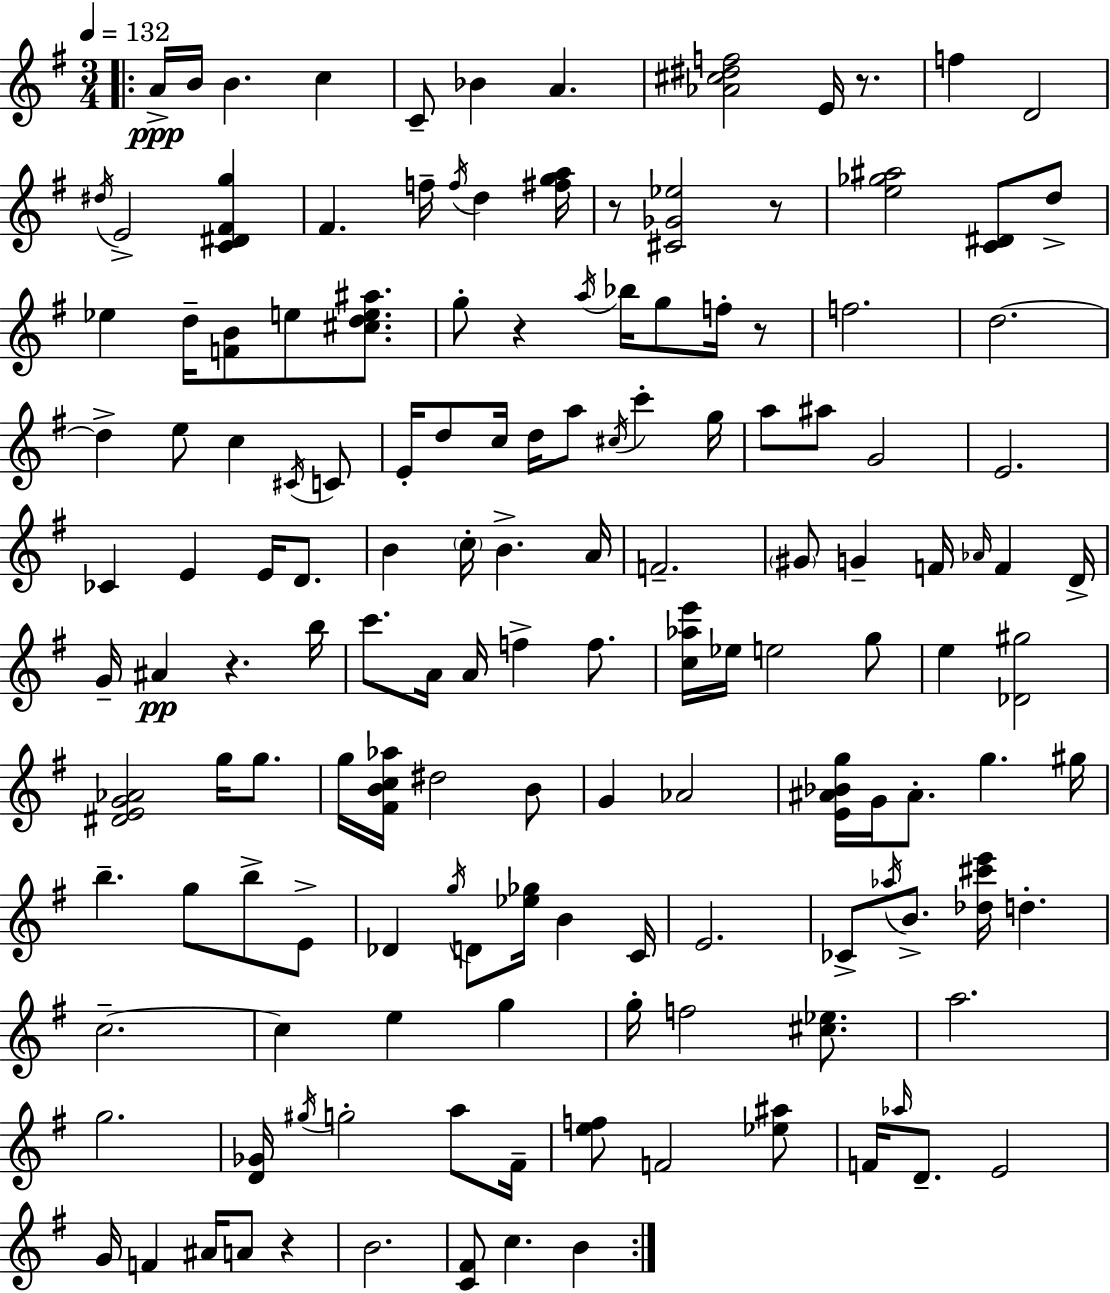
X:1
T:
M:3/4
L:1/8
Q:1/4=132
K:G
|: !ppp!!accent!A/2 B/2 B3 c2 | !tenuto!C _B2 A3 | [_A^c^d=f]4 E/2 z3/2 | =f2 D4 |
{/^d/2} !accent!E4 [C^DFg]2 | F3 !tenuto!=f/2 {/=f/2} d2 [^fga]/2 | z [^C_G_e]4 z | [e_g^a]4 [C^D] !accent!=d |
_e2 !tenuto!d/2 [=FB] =e [^cd=e^a]3/2 | .g z2 {/a/2} _b/2 g .=f/2 z | =f6 | d6- |
!accent!d2 e c2 {/^C/2} =C | .E/2 d c/2 d/2 a {/^c/2} .=c'2 g/2 | a ^a G4 | E6 |
_C2 E2 E/2 D3/2 | B2 .c/2 !accent!B3 A/2 | !tenuto!=F6 | ^G !tenuto!=G2 =F/2 {_A/2} =F2 !accent!D/2 |
!tenuto!G/2 !pp!^A2 z3 b/2 | c'3/2 A/2 A/2 !accent!=f2 =f3/2 | [c_ae']/2 _e/2 =e4 g | e2 [_D^g]4 |
[^DEG_A]4 g/2 g3/2 | g/2 [FBc_a]/2 ^d4 B | G2 _A4 | [E^A_Bg]/2 G/2 .^A3/2 g3 ^g/2 |
!tenuto!b3 g !accent!b !accent!E | _D2 {/g/2} =D [_e_g]/2 B2 C/2 | E6 | !accent!_C {/_a/2} !accent!B3/2 [_d^c'e']/2 .=d3 |
!tenuto!c6- | c2 e2 g2 | .g/2 =f4 [^c_e]3/2 | a6 |
g6 | [D_G]/2 {/^g/2} .=g4 a !tenuto!F/2 | [e=f] =F4 [_e^a] | =F/2 {_a/2} !tenuto!D3/2 E4 |
G/2 =F2 ^A/2 =A z2 | B6 | [CF] c3 B2 :|